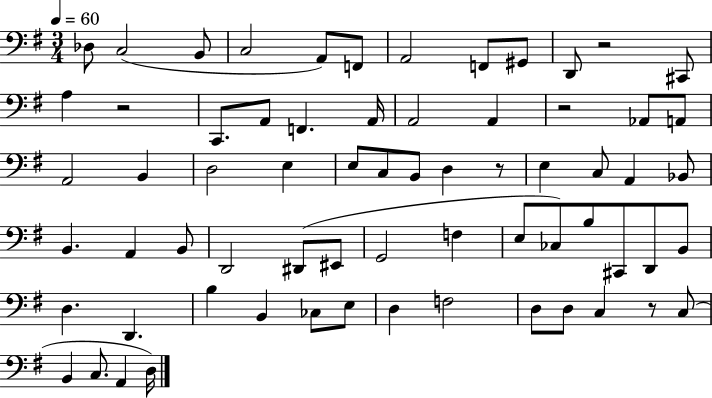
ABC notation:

X:1
T:
M:3/4
L:1/8
Q:1/4=60
K:G clef=bass
_D, (C,4 B,, | C,4 A,,) =F,, | A,,4 =F,, ^G,, | D,, z4 ^C,, |
A,2 z4 | C,,3/2 A,, =F,,3 A,,/2 | A,,4 A,,2 | z4 _A,, =A,, |
A,,4 B,,2 | D,4 E,2 | E, C, B,, D,2 z | E,2 C, A,,2 _B,, |
B,,3 A,,2 B,, | D,,4 (^D,, ^E,, | G,,4 =F,2 | E, _C,) B, ^C,, D,, B,, |
D,3 D,,3 | B,2 B,,2 _C, E, | D,2 =F,4 | D, D, C,2 z (C, |
B,,2 C,3/2 A,,2 D,/2) |]